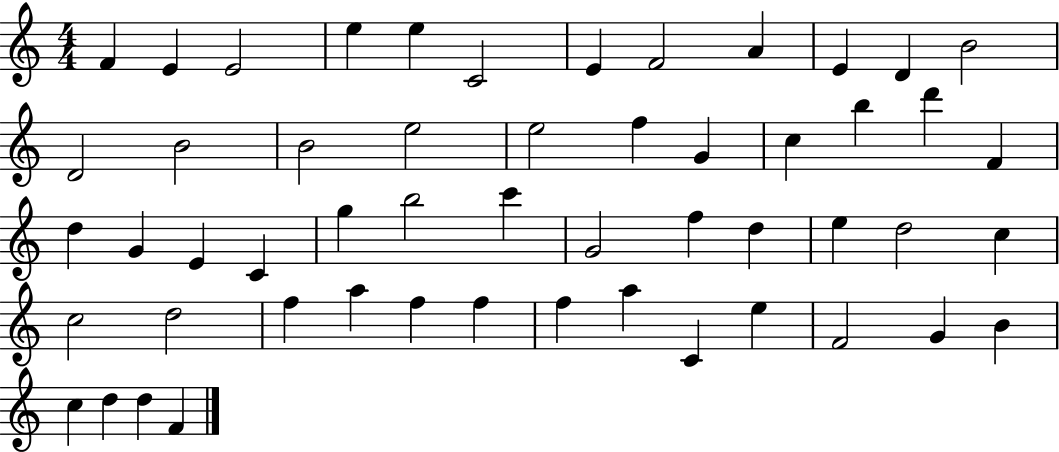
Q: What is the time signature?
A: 4/4